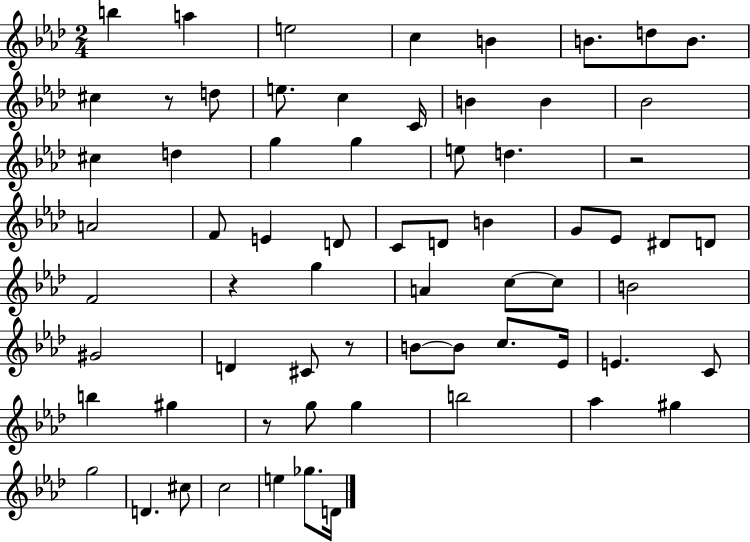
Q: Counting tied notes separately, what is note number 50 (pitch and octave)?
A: G#5